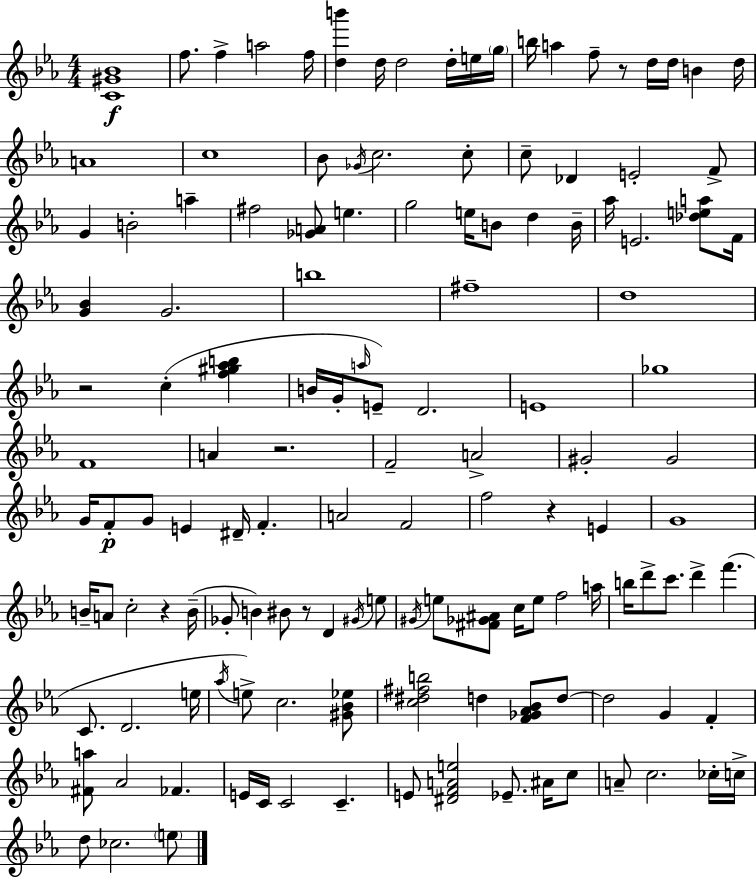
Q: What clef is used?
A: treble